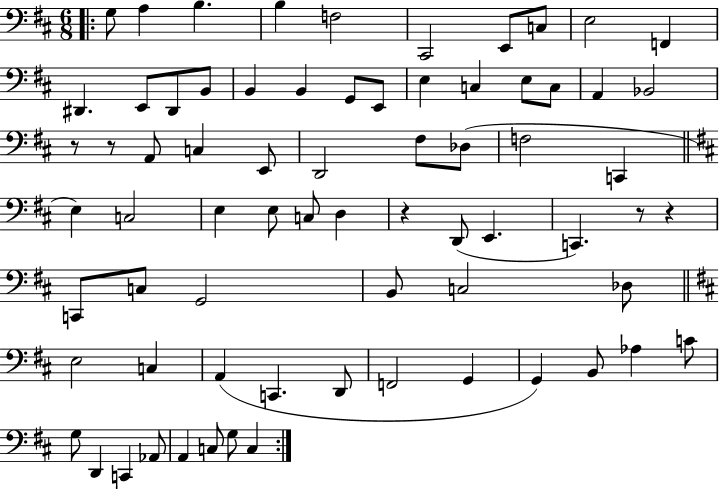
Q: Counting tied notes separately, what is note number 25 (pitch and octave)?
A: A2